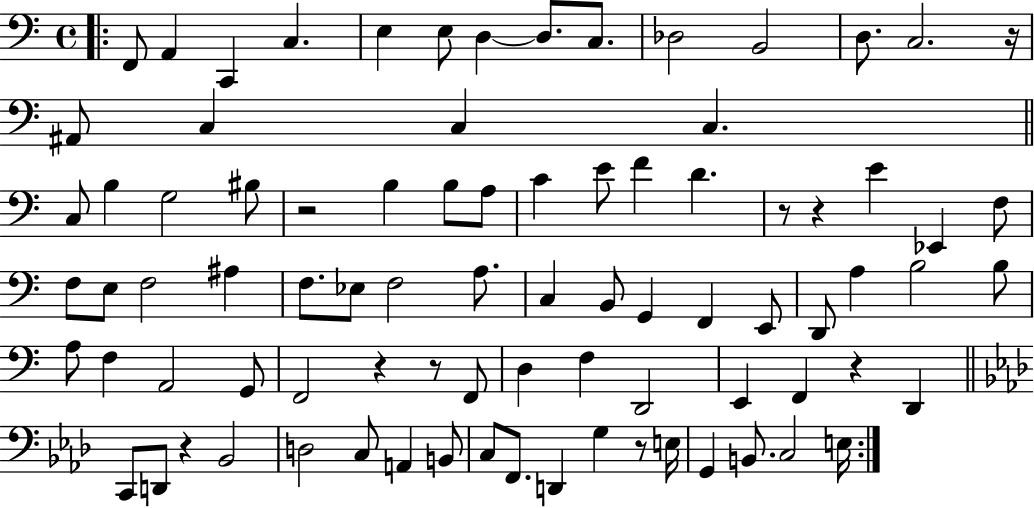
X:1
T:
M:C
L:1/8
K:C clef=bass
|: F,, A,,2 C,,2 C,3 | E,2 E, D,2- D,3/2 C,3/2 | _D,4 B,,4 | D,3/2 C,6 z/2 |
^A,, C,2 C,2 C,3 ||
K:Am clef=bass
C, B,2 G,4 ^B, | z4 B,2 B, A, | C2 E F2 D3 | z z2 E2 _E,,2 F, |
F, E, F,4 ^A,2 | F,3/2 _E, F,4 A,3/2 | C,2 B,, G,,2 F,,2 E,, | D,, A,2 B,4 B, |
A, F,2 A,,4 G,, | F,,4 z2 z F,, | D,2 F,2 D,,4 | E,,2 F,,2 z2 D,,2 ||
K:Ab clef=bass
C,, =D,, z2 B,,4 | =D,4 C, =A,,2 =B,, | C, F,,3/2 =D,,2 G,2 z =E,/2 | G,,2 =B,,3/2 C,4 =E,/2 :|